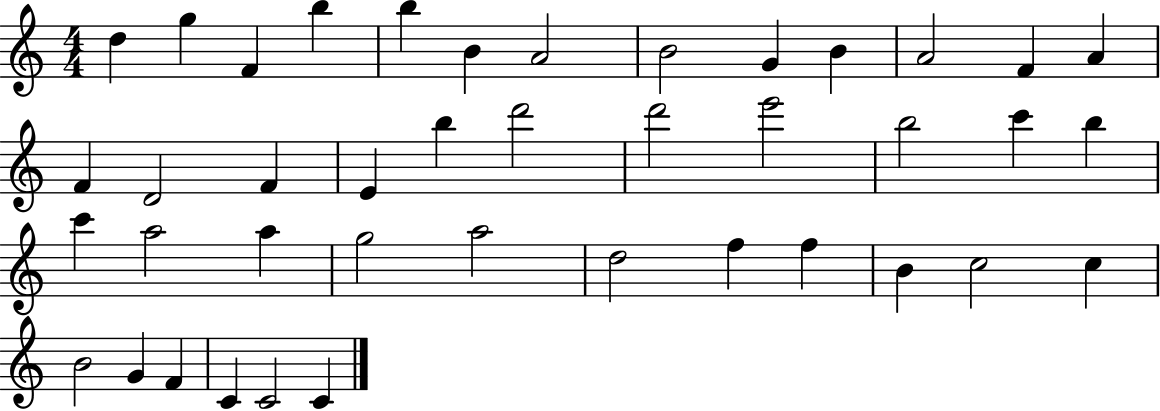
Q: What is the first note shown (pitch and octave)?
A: D5